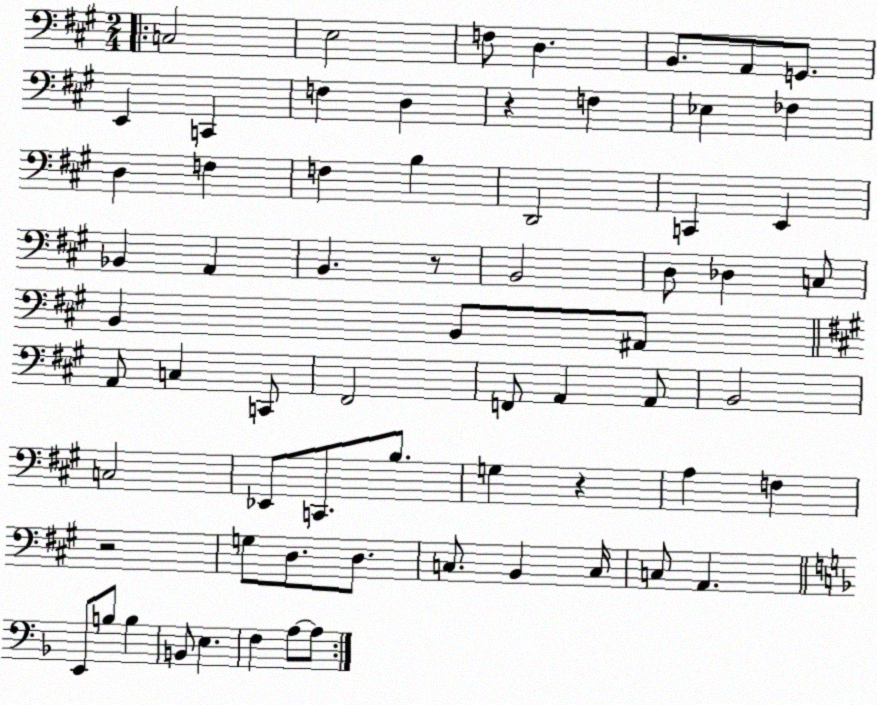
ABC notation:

X:1
T:
M:2/4
L:1/8
K:A clef=bass
|: =C,4 | E,4 | =F, D,3 | B,,3/2 A,, =G,,3/2 |
E,,2 =C,,2 | =F,2 D,2 | z2 =F,2 | _E,2 _F,2 |
D,2 =F,2 | =F,2 B,2 | D,,4 | =C,,2 E,,2 |
_B,,2 A,,2 | B,,3 z | B,,4 | D, _D,2 =C, |
B,,2 B,, ^A,, ||
K:A clef=bass
A,, =C,2 =C,, | F,,4 | =F,, A,,2 A,, | B,,4 |
=C,4 | _E,, =C,,3/2 B,3/2 | =G,2 z2 | A,2 =F,2 |
z4 | =G, D,3/2 D,3/2 | =C,3/2 B,,2 =C,/2 | =C, A,,3 ||
K:F clef=bass
E,, =B, =B,2 | =B,, E,3 | F,2 A,- A, :|